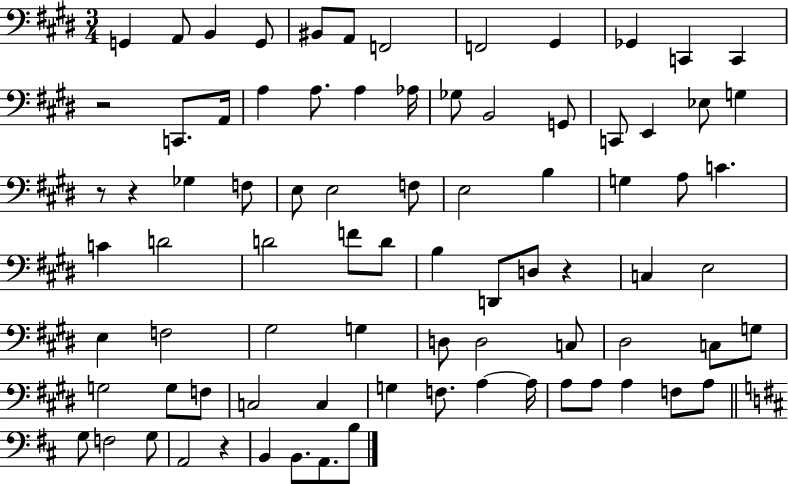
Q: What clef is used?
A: bass